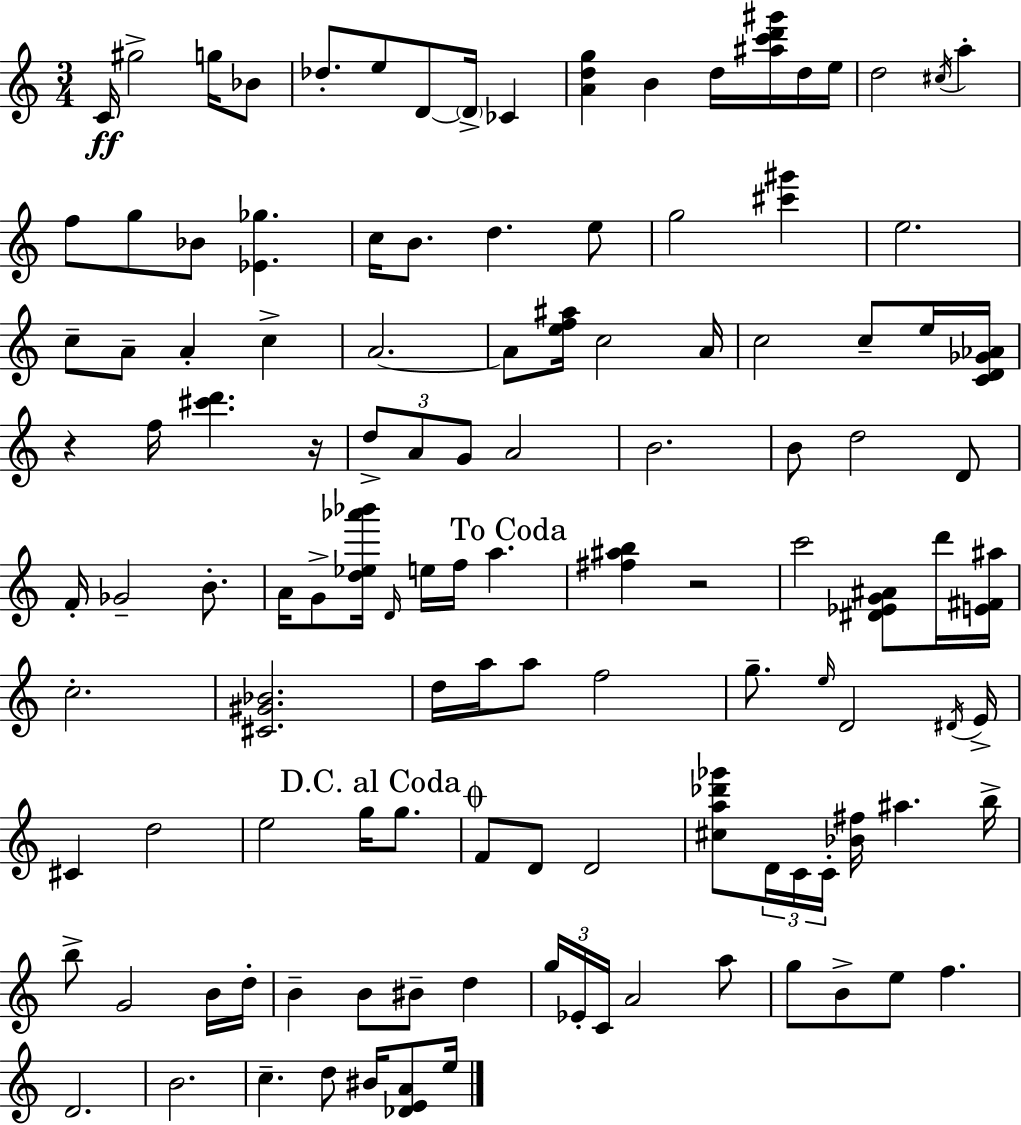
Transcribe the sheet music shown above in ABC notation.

X:1
T:
M:3/4
L:1/8
K:Am
!ff!C/2 !accent!^g4 =g/2 _B | ._d3/2 e =D- !accent!=D/2 _C2 | [Adg]2 B2 d/2 [^ac'd'^g']/2 d/2 e/2 | d4 {/^c/2} .a2 |
f g _B [_E_g]3 | c/2 B3/2 d3 e | g4 [^c'^g']2 | e6 |
!tenuto!c !tenuto!A .A2 !accent!c2 | A6- | A [ef^a]/2 c4 =A/2 | c4 !tenuto!c e/2 [CD_G_A]/2 |
z2 f/2 [^c'd']3 z/2 | (3!accent!d A G A4 | B6 | B d4 D |
.F/2 !tenuto!_G4 .B3/2 | A/2 !accent!G [d_e_a'_b']/2 {D/2} =e/2 f/2 =a3 "^To Coda"| [^f^ab]2 z4 | c'4 [^D_EG^A] =d'/2 [=E^F^a]/2 |
.c6 | [^C^G_B]6 | d/2 a/2 a f4 | !tenuto!g3/2 {e/2} D4 {/^D/2} !accent!E/2 |
^C2 d4 | e4 g/2 g3/2 "^D.C. al Coda"| !coda!F D D4 | [^ca_d'_g'] (3=D/2 =C/2 .=C/2 [_B^f]/2 ^a3 !accent!=b/2 |
!accent!b G4 B/2 .d/2 | !tenuto!B2 B !tenuto!^B d2 | (3g/2 ._E/2 C/2 A4 a | g !accent!B e f3 |
D6 | B6 | !tenuto!c3 d ^B/2 [_DEA] e/2 |]